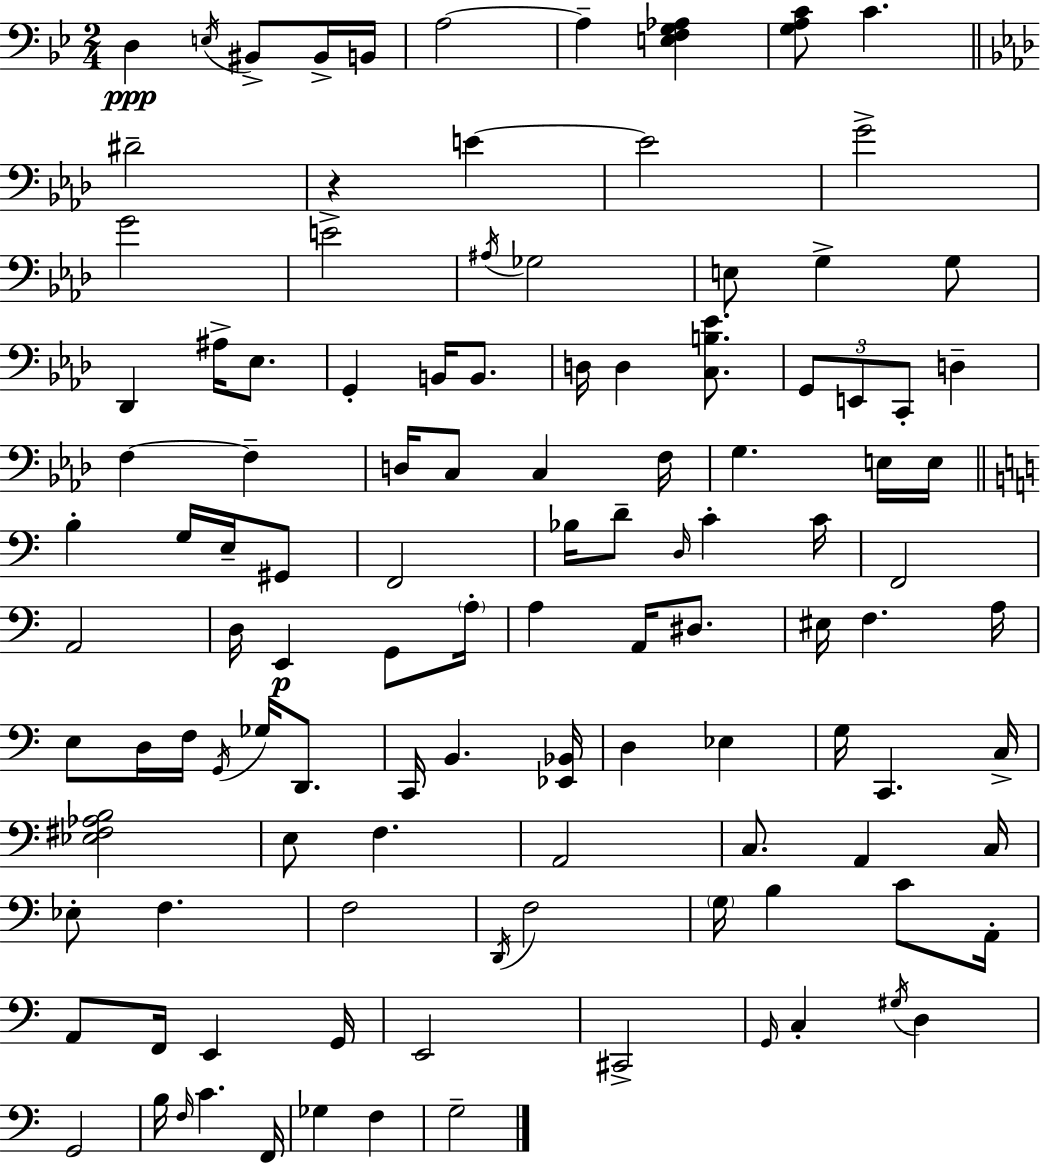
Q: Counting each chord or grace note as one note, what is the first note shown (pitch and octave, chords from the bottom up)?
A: D3